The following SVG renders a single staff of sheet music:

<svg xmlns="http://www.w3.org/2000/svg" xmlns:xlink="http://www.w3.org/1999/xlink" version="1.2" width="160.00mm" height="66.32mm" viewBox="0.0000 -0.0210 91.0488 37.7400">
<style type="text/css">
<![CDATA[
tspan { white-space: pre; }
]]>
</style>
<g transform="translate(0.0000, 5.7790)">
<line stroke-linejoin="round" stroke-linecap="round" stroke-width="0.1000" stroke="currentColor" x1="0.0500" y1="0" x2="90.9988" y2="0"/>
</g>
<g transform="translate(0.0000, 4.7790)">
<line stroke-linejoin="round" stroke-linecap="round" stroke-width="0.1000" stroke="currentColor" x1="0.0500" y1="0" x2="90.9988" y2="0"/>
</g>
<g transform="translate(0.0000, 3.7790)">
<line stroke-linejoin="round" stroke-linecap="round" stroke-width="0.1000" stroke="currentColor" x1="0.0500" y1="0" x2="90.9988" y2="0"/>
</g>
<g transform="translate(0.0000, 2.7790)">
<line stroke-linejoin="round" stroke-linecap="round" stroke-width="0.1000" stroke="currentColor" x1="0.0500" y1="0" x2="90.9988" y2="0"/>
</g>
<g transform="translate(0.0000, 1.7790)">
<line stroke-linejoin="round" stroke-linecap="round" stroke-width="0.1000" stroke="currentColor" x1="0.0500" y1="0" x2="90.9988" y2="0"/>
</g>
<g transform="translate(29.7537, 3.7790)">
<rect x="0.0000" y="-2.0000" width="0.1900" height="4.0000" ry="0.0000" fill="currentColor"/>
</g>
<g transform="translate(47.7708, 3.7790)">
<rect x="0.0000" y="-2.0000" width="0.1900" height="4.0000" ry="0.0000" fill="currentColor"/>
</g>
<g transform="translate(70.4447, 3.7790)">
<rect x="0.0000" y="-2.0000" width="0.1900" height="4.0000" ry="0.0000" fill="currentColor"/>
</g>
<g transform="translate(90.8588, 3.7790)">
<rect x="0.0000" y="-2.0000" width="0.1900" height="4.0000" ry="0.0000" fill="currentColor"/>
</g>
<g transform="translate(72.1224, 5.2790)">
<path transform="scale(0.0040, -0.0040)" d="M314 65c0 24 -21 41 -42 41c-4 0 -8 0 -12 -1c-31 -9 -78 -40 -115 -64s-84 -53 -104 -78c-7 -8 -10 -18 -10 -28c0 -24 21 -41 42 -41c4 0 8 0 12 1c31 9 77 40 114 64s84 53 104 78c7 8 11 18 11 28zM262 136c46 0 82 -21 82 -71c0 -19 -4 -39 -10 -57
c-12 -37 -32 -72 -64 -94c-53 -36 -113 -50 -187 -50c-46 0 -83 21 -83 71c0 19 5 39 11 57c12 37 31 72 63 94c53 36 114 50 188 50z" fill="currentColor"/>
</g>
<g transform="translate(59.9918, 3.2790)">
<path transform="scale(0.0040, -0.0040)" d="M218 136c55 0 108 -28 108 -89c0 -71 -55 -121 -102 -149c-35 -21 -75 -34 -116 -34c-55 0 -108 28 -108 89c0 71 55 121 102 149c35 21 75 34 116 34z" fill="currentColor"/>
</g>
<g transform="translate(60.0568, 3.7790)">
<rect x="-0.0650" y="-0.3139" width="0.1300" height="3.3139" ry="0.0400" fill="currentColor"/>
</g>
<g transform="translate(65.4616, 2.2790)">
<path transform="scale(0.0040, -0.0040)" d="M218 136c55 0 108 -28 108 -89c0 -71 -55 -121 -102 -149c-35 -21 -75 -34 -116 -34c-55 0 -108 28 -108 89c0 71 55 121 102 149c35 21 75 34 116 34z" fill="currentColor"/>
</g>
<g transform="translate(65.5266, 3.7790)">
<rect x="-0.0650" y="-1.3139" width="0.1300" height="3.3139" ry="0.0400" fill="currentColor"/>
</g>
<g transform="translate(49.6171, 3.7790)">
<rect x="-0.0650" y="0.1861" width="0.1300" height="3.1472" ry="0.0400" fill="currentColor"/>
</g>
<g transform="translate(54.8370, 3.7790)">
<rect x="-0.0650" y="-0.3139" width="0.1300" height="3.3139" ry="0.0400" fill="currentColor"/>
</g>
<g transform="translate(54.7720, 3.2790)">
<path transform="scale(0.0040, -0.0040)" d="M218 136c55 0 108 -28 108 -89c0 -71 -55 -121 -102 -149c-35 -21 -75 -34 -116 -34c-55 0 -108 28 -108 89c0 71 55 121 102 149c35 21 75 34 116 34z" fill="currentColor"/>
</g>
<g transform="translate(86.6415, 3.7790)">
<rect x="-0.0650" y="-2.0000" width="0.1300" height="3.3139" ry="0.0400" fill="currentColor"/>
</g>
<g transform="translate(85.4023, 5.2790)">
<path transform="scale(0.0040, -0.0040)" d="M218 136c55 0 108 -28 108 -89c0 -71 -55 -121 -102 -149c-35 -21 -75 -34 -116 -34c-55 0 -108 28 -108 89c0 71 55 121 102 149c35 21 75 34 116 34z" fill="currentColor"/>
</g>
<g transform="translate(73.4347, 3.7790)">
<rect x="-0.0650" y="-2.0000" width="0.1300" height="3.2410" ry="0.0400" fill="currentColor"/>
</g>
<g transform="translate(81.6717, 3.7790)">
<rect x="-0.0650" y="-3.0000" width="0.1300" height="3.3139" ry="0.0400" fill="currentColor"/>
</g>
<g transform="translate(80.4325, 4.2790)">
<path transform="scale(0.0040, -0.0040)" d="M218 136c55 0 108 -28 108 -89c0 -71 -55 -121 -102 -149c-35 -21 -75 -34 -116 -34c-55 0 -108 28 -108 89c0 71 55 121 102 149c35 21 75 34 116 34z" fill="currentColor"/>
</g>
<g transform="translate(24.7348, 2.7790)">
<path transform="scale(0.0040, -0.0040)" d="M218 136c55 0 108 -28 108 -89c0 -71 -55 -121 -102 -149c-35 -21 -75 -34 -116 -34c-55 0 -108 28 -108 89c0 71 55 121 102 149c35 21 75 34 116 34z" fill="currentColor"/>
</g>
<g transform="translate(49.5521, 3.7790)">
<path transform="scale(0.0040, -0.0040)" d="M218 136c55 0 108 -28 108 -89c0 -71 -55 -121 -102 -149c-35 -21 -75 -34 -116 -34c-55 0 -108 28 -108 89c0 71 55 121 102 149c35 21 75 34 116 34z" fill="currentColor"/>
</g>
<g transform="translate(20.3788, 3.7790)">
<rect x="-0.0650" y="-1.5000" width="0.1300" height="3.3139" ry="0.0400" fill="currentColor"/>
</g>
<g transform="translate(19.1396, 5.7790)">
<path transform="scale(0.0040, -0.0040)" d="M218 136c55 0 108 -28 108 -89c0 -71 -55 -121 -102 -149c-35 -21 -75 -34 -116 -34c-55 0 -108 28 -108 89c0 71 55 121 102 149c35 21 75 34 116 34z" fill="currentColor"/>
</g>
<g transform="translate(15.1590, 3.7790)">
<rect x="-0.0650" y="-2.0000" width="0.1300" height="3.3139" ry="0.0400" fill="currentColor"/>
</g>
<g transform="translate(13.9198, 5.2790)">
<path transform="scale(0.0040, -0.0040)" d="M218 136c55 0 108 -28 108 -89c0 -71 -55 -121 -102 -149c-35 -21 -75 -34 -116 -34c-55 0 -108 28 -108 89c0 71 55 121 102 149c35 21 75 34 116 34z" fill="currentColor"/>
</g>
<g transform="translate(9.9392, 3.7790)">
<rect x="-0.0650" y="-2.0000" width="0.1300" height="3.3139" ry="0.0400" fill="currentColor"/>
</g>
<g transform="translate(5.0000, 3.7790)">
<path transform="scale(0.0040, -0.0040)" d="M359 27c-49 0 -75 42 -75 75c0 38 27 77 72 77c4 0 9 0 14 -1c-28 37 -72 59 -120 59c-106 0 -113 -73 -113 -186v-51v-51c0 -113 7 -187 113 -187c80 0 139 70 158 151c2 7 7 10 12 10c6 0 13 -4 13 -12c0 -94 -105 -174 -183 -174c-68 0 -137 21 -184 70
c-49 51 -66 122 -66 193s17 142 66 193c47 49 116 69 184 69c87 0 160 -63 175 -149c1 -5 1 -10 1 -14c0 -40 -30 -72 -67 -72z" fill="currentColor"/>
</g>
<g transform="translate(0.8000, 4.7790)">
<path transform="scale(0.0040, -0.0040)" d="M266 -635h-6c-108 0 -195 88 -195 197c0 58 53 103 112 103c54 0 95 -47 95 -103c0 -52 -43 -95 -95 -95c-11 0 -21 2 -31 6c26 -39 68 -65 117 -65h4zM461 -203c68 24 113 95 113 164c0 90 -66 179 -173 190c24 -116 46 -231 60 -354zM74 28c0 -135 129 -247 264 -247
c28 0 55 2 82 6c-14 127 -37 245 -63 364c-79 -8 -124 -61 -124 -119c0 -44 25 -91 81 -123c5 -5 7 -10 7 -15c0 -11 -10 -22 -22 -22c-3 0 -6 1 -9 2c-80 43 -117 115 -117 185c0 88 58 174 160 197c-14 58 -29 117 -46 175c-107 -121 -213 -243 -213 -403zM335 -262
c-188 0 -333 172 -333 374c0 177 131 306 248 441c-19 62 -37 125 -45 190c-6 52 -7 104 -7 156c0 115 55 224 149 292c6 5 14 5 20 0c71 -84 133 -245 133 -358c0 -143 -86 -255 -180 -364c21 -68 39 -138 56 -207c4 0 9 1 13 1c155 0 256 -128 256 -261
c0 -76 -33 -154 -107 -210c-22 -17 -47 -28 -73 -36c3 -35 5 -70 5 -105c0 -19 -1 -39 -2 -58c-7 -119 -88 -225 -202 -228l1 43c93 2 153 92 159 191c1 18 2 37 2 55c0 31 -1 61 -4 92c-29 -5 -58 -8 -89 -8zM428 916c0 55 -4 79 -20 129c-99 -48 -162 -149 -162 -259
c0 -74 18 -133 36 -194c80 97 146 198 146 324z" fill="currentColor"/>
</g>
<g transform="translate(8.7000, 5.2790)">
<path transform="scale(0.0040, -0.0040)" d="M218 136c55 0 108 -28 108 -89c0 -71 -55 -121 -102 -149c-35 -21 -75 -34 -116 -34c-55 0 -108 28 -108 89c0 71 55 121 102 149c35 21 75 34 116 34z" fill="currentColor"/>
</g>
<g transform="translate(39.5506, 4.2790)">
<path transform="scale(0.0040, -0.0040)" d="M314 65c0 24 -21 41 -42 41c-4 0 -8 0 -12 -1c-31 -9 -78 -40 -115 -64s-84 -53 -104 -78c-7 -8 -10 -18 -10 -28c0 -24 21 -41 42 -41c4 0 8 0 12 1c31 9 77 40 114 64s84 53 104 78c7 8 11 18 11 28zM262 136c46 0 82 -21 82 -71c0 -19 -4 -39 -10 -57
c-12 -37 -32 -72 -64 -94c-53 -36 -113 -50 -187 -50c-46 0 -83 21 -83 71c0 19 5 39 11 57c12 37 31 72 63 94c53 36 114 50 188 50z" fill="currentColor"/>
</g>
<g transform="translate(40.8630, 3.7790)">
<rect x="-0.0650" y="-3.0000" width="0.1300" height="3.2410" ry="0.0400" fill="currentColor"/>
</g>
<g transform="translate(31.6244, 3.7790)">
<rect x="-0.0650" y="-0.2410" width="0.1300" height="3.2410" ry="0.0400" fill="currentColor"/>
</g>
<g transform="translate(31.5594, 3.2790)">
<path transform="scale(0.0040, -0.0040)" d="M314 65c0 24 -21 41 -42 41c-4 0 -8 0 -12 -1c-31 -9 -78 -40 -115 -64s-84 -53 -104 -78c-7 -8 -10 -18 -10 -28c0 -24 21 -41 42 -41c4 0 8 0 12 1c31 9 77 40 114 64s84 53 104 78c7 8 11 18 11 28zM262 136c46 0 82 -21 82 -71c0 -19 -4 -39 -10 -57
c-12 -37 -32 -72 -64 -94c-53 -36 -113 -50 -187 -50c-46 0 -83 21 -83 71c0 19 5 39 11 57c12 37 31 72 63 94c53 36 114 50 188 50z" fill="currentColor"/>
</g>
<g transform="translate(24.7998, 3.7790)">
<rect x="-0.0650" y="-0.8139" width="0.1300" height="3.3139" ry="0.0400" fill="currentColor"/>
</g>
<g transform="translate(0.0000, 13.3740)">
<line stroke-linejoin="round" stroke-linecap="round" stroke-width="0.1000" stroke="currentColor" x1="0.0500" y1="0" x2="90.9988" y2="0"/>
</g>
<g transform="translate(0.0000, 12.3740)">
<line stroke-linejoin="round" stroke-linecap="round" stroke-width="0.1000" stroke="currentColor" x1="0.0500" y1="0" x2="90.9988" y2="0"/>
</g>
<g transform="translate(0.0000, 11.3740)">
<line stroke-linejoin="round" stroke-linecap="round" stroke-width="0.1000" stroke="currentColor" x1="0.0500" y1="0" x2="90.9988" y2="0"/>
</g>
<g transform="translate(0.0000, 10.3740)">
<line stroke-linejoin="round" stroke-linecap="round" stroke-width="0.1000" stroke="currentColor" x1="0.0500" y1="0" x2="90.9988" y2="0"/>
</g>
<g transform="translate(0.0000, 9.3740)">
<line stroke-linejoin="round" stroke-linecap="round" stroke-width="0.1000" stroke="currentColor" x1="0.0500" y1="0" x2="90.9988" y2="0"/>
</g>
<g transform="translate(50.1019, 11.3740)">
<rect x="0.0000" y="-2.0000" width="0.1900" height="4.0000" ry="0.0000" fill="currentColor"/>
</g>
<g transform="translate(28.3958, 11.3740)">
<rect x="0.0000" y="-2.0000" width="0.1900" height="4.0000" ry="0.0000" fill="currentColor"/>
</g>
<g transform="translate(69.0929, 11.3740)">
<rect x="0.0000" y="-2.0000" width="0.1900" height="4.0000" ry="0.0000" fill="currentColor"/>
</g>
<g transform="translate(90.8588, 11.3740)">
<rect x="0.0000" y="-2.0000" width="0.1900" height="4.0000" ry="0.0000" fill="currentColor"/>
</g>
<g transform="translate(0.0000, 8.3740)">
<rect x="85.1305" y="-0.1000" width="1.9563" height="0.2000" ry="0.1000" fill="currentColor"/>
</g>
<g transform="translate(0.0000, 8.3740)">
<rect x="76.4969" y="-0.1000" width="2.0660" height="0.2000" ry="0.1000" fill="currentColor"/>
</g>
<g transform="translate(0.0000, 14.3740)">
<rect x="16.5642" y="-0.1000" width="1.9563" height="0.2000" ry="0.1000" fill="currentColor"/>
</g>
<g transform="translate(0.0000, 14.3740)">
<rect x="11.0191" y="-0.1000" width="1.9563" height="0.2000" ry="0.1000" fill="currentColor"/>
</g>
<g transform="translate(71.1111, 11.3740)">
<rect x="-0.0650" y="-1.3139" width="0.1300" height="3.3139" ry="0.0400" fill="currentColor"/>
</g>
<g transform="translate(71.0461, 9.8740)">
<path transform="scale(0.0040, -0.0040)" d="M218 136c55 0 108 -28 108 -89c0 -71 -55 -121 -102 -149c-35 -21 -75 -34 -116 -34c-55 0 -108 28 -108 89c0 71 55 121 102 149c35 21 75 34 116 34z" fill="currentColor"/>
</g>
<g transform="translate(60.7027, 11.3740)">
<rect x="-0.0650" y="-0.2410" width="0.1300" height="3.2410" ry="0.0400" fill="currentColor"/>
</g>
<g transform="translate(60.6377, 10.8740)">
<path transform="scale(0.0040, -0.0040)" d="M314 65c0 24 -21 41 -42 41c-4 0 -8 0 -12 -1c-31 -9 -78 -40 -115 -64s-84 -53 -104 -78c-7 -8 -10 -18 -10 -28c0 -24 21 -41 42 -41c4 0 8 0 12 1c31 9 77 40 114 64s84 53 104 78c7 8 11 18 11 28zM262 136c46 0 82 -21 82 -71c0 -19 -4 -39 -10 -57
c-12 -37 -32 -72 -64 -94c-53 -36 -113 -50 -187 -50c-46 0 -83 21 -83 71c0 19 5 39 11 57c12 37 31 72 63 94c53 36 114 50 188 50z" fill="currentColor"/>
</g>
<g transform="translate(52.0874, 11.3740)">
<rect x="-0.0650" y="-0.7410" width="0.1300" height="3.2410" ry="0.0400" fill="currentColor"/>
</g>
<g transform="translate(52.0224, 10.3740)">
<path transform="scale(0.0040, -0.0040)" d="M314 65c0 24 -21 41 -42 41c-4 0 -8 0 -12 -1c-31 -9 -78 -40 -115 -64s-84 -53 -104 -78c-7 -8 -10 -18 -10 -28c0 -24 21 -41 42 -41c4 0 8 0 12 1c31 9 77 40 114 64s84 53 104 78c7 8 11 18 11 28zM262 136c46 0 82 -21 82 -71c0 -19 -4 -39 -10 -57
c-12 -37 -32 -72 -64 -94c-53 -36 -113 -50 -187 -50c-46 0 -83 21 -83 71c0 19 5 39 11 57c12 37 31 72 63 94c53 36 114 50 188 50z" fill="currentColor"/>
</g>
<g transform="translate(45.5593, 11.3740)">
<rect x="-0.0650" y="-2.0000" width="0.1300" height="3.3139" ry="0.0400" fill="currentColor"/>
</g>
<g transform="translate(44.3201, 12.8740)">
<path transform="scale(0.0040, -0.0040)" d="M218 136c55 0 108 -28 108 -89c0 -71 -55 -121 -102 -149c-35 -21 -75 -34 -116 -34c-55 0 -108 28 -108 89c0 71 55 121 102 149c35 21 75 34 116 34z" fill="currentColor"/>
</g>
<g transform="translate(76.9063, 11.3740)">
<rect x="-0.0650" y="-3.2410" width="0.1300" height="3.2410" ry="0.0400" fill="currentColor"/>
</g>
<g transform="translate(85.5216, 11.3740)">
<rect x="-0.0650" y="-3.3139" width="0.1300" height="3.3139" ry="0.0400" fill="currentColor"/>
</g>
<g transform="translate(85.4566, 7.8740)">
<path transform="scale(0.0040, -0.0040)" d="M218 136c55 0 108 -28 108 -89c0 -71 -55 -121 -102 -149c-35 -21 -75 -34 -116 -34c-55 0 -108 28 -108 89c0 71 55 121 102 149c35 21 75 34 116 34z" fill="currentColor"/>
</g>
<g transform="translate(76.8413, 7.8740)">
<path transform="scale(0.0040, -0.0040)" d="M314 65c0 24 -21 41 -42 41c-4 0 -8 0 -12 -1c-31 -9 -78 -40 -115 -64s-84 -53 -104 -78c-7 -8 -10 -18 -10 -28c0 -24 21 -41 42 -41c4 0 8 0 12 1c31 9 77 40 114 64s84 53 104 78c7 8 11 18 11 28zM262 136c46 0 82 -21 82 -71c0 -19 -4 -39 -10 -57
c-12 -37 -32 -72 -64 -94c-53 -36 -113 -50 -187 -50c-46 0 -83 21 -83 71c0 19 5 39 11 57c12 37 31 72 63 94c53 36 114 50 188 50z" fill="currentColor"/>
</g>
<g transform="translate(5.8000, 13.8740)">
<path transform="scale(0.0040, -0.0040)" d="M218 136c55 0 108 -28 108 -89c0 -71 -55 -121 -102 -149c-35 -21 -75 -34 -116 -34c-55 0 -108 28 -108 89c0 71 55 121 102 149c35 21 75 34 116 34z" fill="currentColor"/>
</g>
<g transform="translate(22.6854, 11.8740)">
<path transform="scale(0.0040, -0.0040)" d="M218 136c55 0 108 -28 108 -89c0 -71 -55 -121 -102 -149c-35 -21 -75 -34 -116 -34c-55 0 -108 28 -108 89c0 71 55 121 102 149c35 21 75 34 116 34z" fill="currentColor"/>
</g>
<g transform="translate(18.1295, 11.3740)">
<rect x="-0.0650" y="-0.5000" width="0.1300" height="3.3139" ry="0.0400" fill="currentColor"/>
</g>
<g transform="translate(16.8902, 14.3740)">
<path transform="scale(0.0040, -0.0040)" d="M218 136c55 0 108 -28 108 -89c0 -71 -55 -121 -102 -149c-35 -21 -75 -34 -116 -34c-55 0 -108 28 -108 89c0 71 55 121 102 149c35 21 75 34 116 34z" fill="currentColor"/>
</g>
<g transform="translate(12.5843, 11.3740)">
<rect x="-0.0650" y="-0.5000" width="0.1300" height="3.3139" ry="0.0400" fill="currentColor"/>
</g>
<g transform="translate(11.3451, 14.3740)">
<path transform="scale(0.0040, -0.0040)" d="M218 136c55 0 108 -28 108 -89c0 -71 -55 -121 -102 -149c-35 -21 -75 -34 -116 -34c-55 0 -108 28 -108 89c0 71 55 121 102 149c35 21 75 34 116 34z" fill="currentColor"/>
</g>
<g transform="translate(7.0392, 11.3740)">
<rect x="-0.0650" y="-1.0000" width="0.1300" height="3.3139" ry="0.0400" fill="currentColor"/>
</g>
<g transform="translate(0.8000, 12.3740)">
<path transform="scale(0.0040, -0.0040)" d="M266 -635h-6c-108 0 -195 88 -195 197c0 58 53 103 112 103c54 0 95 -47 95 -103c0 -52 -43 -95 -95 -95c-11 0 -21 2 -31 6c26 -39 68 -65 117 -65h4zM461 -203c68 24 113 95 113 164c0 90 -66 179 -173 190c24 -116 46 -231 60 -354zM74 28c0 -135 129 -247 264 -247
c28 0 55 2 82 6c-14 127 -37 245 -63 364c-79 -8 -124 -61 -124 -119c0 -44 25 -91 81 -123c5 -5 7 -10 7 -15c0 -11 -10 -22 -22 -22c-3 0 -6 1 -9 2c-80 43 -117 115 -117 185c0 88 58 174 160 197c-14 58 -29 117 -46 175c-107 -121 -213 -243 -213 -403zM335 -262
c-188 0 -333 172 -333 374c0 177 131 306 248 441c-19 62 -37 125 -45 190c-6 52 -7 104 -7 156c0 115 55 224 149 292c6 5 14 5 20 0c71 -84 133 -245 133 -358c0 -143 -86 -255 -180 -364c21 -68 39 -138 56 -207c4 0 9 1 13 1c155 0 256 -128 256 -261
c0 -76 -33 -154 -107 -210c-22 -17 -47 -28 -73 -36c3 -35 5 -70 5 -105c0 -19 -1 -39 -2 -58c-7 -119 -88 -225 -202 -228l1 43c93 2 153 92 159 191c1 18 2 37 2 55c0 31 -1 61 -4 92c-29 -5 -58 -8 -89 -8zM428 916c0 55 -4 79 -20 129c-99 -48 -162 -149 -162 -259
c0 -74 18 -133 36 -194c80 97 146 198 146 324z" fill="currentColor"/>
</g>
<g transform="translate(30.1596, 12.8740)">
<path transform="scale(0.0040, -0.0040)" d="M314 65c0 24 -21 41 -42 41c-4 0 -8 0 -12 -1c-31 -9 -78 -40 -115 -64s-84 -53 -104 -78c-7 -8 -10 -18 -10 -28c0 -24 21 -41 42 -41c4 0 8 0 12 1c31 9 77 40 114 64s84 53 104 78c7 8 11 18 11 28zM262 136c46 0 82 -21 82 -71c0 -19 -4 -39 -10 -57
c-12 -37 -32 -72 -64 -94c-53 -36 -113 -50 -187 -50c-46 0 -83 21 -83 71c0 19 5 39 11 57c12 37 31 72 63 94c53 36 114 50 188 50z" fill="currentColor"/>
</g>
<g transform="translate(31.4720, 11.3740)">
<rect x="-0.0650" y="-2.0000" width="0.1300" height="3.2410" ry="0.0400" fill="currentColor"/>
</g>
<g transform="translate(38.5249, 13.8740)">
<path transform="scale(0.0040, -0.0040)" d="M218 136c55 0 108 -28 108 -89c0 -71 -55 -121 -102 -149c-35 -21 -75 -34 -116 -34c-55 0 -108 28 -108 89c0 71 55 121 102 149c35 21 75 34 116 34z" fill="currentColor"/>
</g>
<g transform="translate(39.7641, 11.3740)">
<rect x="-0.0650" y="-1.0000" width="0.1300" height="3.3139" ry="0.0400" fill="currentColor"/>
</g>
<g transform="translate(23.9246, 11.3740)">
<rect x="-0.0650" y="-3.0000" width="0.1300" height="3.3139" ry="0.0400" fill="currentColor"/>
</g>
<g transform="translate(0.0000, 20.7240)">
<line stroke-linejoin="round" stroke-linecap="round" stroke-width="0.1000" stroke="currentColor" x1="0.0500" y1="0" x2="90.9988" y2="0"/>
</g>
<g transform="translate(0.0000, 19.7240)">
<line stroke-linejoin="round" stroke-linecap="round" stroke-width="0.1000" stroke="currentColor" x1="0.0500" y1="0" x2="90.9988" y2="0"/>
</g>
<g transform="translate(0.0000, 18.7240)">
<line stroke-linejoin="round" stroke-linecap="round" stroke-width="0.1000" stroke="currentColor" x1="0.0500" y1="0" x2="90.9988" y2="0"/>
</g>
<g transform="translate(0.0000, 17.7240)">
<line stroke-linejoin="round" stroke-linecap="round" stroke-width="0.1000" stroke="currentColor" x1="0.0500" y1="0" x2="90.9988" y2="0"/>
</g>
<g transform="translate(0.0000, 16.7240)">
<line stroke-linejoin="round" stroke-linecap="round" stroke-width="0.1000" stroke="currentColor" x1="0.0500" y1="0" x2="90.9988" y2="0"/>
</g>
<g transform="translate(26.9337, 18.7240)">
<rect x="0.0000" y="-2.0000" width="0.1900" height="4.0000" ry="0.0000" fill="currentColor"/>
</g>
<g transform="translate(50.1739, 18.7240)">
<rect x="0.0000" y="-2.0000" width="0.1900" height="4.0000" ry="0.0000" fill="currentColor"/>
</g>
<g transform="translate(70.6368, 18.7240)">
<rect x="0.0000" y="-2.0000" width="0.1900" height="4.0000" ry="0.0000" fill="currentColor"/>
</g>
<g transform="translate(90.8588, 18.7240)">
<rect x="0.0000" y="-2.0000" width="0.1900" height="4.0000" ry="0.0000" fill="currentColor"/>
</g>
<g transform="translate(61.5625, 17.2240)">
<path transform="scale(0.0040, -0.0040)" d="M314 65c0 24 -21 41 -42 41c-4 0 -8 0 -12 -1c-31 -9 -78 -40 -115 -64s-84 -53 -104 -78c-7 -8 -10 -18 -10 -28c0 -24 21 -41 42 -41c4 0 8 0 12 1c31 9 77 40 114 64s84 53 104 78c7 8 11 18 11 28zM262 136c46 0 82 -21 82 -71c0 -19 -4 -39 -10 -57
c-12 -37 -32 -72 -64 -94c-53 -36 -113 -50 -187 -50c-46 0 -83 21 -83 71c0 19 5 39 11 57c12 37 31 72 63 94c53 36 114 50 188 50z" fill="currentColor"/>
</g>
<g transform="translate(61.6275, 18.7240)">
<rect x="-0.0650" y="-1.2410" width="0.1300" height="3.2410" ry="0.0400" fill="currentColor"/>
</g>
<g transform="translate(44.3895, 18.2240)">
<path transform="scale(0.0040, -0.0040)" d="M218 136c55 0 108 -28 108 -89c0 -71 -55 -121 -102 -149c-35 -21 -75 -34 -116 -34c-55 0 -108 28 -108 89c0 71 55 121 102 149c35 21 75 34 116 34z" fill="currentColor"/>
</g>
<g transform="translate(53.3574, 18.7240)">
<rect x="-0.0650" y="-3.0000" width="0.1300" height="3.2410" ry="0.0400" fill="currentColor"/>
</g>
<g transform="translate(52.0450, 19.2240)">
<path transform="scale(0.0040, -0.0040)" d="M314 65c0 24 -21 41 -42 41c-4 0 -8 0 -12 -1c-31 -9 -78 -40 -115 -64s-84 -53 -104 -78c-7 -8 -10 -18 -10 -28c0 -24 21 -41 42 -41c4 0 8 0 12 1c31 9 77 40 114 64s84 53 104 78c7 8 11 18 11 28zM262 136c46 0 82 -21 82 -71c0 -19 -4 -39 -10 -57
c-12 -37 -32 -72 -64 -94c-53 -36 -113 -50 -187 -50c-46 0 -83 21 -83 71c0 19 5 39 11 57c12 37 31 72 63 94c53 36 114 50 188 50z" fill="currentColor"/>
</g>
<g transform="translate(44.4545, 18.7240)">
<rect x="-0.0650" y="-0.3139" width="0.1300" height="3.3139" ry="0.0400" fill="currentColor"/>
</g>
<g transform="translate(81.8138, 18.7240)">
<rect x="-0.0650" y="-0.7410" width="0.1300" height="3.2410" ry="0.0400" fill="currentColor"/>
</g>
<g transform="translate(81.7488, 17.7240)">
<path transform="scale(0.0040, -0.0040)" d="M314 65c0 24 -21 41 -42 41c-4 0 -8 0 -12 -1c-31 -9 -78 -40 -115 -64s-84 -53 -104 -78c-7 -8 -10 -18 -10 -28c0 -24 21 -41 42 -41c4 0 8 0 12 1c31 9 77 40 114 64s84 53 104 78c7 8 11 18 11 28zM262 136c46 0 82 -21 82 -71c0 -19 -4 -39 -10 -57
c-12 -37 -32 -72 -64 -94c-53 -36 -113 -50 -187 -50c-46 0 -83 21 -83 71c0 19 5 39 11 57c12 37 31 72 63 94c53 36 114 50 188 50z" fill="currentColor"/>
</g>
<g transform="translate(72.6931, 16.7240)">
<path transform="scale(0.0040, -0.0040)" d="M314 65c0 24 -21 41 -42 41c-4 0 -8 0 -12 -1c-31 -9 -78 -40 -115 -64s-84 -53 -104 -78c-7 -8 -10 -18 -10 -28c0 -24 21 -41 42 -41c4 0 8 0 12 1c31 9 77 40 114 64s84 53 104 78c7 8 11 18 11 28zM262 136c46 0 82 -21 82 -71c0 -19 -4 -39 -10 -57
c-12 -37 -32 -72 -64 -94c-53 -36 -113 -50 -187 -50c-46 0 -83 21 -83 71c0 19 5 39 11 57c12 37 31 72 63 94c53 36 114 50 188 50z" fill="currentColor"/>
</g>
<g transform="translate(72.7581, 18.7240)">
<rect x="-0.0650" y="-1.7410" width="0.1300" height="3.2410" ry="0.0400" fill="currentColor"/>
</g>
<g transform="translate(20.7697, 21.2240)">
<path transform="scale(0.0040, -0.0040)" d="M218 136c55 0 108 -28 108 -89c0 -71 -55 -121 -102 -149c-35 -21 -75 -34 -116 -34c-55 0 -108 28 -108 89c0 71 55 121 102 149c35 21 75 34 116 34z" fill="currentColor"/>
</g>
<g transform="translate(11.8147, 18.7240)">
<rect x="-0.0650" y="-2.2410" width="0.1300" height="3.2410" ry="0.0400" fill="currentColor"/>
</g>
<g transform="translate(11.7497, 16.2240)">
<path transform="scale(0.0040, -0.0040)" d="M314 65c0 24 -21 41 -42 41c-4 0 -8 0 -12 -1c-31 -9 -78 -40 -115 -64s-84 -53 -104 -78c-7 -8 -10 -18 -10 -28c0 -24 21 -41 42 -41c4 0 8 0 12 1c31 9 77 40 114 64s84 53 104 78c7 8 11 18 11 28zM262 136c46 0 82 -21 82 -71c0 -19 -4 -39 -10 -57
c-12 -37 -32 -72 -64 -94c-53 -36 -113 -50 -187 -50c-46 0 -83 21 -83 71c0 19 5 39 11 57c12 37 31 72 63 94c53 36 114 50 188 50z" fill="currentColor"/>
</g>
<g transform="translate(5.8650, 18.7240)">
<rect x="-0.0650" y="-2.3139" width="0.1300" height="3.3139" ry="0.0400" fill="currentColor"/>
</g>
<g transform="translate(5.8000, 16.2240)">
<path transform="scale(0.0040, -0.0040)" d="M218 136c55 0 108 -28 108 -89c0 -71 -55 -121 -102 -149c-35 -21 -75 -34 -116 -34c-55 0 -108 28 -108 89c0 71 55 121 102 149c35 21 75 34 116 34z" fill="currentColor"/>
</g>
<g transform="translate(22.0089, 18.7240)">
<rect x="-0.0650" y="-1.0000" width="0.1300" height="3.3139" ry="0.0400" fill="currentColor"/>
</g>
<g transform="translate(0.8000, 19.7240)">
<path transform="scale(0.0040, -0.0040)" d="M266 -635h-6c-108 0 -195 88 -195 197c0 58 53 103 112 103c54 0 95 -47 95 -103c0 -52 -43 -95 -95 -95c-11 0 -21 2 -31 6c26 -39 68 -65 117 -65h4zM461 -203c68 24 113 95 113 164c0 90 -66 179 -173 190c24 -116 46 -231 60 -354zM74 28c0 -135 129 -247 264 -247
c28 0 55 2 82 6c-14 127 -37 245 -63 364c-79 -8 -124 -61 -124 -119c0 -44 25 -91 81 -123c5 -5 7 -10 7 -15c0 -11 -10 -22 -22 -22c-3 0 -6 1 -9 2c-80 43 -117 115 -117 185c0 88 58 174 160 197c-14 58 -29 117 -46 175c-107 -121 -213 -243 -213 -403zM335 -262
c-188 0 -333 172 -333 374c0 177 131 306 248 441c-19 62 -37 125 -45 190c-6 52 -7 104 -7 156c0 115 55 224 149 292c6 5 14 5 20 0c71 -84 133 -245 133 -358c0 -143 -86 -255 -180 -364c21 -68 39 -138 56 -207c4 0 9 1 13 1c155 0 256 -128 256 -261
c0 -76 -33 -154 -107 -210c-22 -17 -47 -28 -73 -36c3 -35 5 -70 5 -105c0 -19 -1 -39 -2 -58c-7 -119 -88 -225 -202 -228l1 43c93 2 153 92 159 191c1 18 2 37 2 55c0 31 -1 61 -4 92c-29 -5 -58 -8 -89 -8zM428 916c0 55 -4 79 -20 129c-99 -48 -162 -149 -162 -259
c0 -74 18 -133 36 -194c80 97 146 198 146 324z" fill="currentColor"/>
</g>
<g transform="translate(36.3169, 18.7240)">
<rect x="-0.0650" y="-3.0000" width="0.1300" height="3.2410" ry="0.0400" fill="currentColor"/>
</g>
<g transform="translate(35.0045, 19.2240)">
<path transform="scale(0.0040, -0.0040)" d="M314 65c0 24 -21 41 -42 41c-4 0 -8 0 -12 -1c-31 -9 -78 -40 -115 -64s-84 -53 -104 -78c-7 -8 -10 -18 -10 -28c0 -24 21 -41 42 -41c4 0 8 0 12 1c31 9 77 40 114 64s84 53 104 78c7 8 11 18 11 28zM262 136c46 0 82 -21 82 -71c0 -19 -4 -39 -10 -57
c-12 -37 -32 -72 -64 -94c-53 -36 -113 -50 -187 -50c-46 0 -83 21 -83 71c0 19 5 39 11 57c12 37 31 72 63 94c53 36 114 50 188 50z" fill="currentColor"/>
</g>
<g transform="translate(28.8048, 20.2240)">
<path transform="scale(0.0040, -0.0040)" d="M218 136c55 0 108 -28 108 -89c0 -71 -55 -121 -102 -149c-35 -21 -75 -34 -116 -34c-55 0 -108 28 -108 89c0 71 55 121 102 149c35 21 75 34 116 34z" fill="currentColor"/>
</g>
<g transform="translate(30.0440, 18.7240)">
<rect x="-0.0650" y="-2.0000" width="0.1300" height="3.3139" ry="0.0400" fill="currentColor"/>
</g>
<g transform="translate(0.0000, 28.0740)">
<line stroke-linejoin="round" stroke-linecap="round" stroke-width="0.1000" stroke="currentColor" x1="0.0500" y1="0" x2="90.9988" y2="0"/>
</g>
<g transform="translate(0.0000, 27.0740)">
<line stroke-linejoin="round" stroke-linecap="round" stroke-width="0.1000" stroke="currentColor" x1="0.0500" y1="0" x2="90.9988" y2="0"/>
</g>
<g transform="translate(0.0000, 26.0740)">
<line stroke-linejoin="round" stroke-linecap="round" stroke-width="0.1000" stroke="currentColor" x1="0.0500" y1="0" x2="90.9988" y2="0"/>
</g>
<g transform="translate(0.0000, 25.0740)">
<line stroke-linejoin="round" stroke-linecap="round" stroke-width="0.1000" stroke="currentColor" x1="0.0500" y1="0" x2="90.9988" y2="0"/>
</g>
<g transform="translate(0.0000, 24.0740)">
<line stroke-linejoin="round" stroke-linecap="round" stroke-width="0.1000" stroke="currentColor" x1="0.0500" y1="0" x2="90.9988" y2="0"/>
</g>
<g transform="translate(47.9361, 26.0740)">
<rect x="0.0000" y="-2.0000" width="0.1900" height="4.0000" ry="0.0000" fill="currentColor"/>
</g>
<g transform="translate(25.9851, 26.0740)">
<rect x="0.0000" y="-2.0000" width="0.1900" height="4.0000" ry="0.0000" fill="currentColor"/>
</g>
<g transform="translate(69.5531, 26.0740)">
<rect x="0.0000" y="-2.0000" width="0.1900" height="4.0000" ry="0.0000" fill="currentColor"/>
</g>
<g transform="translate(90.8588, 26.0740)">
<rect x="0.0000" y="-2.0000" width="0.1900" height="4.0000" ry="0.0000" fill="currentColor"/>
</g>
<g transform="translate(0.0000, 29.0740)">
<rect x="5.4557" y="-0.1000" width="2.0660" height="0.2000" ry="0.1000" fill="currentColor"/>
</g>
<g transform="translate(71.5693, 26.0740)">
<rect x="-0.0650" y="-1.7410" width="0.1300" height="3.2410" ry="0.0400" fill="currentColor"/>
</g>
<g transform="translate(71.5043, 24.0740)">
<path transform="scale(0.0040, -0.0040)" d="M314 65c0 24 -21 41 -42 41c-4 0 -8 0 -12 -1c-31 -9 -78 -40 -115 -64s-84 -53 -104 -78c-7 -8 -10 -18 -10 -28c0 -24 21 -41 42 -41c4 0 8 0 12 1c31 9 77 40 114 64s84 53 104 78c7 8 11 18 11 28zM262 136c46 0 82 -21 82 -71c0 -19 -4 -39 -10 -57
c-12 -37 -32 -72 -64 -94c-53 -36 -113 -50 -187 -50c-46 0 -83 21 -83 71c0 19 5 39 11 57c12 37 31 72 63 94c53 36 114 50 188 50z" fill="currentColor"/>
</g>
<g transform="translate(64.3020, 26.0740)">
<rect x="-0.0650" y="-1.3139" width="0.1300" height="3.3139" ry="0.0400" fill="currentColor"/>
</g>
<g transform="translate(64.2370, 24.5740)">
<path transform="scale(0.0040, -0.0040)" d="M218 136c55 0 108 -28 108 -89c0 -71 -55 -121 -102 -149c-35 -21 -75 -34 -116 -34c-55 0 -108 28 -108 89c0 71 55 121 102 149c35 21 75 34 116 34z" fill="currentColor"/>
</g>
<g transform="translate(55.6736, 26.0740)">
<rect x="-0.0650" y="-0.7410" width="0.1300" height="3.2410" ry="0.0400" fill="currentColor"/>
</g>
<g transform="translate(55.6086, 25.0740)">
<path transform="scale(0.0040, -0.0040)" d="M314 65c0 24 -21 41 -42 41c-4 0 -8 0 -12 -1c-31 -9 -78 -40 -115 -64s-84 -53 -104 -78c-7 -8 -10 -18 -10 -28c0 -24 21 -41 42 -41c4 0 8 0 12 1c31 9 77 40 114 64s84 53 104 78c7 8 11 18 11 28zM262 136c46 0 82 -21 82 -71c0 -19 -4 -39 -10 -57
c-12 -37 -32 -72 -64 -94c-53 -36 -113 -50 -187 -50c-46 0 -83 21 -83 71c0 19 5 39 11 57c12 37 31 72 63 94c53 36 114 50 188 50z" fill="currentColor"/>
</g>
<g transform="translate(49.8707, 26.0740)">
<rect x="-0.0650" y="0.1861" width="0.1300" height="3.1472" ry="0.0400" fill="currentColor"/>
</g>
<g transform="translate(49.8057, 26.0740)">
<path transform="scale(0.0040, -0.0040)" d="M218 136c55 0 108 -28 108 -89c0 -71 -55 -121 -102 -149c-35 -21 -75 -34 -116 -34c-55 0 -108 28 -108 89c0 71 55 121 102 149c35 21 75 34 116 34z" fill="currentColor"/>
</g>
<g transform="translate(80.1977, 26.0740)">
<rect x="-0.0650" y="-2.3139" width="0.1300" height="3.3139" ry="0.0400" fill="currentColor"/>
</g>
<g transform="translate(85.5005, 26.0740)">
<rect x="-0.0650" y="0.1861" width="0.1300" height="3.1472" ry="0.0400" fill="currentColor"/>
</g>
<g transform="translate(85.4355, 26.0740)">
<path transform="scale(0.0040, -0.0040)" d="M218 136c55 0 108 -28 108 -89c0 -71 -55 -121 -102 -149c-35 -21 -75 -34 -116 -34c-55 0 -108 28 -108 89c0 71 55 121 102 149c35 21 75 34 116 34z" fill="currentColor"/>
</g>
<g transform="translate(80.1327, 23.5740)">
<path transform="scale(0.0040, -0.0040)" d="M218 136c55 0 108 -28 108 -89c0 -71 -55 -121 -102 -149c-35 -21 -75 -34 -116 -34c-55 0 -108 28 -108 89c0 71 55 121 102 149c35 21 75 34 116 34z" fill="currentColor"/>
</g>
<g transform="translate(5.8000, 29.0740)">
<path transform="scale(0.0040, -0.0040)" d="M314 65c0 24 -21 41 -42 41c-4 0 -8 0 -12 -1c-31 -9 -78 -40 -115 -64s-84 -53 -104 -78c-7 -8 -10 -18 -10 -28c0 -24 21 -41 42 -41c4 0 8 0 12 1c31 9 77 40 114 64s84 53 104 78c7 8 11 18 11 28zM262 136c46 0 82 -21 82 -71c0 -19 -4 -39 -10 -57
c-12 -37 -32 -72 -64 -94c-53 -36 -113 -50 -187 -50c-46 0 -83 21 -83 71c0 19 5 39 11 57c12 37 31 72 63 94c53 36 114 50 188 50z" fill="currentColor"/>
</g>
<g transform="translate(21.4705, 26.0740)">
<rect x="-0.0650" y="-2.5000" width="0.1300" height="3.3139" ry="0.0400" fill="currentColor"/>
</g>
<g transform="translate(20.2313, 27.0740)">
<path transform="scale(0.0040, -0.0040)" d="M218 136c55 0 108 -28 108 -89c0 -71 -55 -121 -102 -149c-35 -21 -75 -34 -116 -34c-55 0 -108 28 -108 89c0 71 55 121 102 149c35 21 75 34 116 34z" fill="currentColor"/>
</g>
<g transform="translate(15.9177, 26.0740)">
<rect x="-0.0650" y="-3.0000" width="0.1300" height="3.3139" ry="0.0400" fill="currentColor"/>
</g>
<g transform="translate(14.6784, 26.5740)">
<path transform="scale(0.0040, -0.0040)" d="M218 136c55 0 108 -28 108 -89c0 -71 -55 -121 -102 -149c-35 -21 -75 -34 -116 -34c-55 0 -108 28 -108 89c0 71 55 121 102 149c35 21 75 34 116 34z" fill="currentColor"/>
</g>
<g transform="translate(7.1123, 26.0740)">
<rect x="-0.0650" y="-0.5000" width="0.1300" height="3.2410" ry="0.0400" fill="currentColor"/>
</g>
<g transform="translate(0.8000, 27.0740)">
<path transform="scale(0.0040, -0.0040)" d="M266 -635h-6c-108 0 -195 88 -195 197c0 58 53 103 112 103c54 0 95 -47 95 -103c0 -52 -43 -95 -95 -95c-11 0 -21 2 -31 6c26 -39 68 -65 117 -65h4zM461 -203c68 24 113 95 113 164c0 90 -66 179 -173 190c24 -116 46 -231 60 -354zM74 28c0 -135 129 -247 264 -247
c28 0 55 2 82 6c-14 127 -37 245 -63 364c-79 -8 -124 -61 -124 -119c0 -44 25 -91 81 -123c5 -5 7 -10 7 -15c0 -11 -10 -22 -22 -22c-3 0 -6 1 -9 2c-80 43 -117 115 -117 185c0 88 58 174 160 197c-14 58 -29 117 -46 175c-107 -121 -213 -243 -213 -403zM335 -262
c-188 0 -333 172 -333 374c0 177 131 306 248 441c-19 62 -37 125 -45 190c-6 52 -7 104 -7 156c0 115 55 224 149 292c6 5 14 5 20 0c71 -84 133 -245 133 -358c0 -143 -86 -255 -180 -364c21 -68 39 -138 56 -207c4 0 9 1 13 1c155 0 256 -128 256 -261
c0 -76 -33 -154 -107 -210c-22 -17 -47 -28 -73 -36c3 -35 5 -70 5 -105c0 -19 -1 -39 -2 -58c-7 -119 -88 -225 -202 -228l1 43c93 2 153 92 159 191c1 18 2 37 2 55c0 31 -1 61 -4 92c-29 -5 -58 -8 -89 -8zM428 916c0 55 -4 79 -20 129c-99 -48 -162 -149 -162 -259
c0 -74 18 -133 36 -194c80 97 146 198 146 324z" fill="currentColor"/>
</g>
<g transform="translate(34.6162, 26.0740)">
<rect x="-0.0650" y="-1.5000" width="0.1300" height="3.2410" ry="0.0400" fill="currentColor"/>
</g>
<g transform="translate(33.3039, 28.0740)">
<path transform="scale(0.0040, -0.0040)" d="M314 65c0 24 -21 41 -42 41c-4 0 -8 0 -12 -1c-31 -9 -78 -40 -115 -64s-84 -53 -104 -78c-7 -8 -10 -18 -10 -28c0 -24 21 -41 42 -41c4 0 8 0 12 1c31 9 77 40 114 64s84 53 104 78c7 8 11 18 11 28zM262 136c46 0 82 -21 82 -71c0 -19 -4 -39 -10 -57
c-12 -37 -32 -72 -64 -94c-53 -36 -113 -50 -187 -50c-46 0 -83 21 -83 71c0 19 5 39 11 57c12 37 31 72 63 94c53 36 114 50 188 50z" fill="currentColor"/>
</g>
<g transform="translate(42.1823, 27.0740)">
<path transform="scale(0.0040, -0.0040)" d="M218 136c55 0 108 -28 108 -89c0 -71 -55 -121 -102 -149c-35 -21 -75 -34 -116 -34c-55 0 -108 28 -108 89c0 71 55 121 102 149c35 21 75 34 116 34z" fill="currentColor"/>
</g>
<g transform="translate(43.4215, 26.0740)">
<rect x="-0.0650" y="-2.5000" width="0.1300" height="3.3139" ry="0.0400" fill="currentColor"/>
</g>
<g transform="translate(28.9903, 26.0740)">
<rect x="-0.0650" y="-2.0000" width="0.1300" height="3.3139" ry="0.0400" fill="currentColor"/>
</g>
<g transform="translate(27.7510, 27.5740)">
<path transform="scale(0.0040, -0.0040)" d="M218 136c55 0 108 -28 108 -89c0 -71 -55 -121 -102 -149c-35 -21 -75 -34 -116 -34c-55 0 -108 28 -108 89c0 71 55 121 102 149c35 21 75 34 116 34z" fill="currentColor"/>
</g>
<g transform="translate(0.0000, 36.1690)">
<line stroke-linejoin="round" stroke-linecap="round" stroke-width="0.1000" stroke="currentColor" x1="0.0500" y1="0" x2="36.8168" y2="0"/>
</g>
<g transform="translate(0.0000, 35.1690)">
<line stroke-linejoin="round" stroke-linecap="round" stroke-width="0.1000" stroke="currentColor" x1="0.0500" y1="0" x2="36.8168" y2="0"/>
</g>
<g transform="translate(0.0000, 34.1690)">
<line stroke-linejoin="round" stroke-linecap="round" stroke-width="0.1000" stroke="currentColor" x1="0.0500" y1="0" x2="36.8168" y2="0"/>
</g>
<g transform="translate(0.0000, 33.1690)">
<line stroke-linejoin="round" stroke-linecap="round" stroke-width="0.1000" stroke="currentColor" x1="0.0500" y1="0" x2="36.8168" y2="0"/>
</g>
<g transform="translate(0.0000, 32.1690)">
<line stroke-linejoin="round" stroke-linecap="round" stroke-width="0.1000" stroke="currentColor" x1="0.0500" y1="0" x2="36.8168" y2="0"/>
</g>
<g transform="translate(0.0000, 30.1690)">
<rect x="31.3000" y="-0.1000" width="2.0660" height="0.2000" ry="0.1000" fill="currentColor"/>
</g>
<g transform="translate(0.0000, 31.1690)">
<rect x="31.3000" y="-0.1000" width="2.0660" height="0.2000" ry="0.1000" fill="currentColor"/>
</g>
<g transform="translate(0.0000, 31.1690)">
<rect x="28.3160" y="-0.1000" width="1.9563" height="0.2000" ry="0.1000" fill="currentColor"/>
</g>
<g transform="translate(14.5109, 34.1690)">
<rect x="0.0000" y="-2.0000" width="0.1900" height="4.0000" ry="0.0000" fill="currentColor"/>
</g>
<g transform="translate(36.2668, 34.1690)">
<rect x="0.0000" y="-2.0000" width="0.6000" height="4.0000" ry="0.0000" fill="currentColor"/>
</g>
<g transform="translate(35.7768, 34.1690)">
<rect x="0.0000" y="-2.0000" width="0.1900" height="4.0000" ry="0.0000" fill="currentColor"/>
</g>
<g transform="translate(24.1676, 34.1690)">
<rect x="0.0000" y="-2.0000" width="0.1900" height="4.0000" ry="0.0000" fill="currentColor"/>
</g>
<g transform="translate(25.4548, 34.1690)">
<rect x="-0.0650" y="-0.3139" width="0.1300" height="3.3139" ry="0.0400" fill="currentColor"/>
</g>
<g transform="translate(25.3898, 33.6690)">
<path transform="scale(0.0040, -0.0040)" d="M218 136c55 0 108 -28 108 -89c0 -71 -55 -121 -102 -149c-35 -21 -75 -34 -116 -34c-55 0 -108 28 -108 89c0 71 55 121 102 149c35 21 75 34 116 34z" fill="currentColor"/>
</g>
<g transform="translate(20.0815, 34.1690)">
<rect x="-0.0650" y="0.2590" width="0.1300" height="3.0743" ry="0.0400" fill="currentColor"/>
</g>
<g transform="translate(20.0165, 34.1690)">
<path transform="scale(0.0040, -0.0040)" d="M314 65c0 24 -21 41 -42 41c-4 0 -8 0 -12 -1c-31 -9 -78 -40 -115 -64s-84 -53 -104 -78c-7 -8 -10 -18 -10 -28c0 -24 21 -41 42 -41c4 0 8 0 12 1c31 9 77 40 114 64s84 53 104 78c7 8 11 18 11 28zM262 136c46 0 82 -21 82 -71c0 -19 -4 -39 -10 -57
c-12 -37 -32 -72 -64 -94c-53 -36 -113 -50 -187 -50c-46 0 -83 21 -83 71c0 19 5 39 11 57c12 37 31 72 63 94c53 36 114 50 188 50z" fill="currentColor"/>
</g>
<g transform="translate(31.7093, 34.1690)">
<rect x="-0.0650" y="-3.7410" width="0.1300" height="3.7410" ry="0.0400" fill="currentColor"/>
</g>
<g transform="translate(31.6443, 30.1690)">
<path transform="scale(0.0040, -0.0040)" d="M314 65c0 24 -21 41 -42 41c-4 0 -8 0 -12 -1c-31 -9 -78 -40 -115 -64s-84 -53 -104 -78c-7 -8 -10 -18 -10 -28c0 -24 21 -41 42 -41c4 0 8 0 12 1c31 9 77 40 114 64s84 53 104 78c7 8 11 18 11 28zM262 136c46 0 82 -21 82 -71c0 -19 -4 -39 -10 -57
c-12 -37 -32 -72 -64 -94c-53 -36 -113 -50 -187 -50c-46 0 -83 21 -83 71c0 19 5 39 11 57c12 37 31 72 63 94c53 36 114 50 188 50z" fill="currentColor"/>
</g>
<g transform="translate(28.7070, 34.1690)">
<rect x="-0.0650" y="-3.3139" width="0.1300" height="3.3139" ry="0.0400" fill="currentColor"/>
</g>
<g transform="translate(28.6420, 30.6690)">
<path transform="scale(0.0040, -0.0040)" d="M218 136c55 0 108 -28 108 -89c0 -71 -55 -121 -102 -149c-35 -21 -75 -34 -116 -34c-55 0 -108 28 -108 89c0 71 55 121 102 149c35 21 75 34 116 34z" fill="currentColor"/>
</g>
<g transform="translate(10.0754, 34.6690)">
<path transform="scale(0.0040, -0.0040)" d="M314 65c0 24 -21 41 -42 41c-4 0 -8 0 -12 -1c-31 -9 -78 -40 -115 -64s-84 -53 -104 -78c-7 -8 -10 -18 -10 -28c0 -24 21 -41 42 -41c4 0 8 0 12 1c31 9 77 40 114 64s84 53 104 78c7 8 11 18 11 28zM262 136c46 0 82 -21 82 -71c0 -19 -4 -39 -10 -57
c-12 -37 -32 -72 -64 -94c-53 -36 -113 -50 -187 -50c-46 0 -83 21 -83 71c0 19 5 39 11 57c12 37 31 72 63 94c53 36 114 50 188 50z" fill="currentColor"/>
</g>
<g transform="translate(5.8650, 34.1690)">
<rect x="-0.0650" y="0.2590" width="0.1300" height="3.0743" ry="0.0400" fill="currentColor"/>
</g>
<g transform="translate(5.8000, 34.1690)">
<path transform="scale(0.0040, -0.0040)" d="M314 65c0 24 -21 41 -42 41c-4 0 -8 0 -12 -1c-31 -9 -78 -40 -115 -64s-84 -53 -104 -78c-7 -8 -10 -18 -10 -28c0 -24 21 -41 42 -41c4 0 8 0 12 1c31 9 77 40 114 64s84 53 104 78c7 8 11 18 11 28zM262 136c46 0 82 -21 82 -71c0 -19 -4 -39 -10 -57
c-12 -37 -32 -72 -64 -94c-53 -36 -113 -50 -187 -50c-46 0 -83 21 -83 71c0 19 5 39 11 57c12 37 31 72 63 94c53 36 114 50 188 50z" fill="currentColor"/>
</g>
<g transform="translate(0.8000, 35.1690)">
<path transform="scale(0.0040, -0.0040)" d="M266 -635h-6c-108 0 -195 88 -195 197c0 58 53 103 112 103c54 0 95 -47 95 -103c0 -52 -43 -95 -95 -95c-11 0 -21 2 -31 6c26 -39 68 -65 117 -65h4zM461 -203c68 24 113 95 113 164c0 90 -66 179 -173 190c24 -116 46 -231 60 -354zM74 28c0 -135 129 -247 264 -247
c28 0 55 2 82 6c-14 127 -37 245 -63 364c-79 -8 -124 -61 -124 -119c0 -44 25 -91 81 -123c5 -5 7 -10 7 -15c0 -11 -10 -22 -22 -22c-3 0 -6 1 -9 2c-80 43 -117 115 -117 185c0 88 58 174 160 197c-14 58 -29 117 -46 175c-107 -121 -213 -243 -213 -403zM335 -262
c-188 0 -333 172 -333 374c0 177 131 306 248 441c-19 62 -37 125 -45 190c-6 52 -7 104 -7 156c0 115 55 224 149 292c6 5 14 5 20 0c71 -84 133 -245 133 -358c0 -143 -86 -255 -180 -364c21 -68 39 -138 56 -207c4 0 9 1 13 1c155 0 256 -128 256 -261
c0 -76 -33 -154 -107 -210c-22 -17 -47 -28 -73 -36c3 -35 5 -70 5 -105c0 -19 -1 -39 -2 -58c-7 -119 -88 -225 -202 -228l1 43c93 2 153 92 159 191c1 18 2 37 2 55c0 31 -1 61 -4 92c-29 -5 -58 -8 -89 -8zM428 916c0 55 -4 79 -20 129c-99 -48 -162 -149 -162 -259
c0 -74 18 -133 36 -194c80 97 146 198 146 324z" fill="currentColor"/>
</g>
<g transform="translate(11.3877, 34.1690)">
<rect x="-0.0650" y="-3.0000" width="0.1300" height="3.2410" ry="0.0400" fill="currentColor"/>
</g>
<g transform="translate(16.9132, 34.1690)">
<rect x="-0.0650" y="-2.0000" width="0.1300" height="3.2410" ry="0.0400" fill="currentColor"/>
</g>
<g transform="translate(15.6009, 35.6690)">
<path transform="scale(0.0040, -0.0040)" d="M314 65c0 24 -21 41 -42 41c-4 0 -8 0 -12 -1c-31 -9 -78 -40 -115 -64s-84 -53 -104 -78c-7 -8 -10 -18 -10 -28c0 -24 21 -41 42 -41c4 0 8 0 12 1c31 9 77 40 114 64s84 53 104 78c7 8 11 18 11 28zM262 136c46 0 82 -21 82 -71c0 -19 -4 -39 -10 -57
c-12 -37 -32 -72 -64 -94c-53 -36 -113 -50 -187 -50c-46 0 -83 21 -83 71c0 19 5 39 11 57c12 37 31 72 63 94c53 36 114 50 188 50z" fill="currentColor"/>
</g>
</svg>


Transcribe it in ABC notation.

X:1
T:
M:C
L:1/8
K:C
F2 F2 E2 d2 | c4 A4 | B2 c2 c2 e2 | F4 A2 F2 |
D2 C2 C2 A2 | F4 D2 F2 | d4 c4 | e2 b4 b2 |
g2 g4 D2 | F2 A4 c2 | A4 e4 | f4 d4 |
C4 A2 G2 | F2 E4 G2 | B2 d4 e2 | f4 g2 B2 |
B4 A4 | F4 B4 | c2 b2 c'4 |]